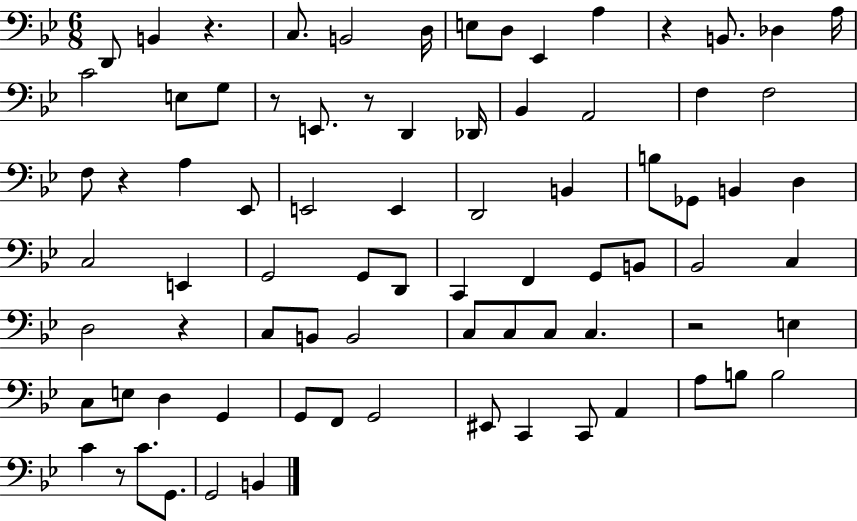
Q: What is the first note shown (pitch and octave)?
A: D2